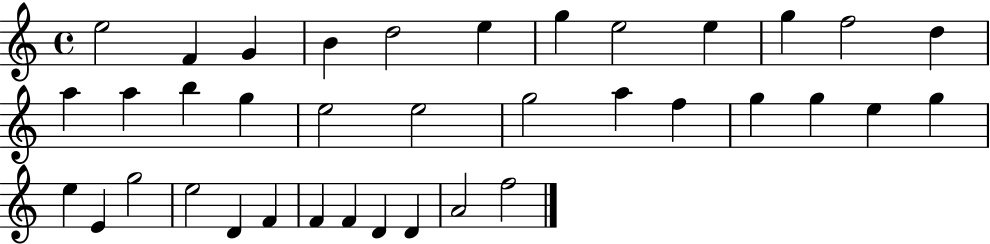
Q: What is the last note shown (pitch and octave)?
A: F5